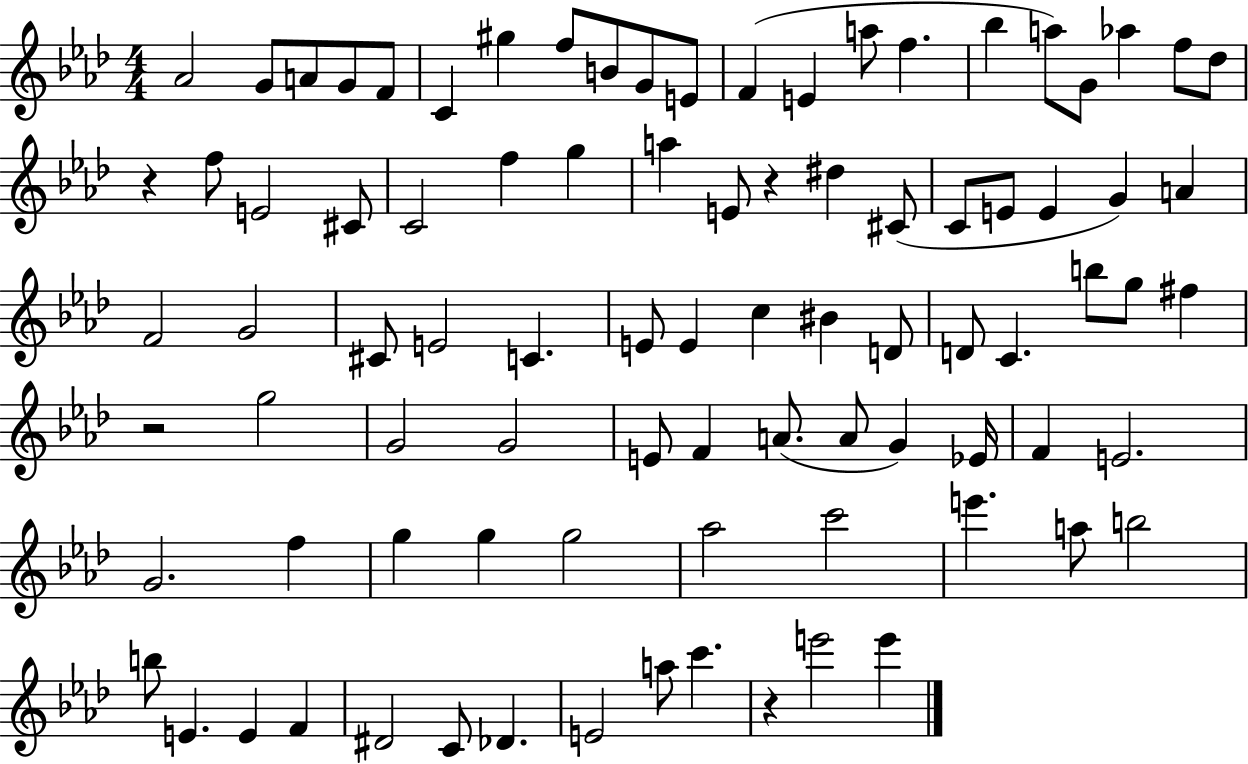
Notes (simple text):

Ab4/h G4/e A4/e G4/e F4/e C4/q G#5/q F5/e B4/e G4/e E4/e F4/q E4/q A5/e F5/q. Bb5/q A5/e G4/e Ab5/q F5/e Db5/e R/q F5/e E4/h C#4/e C4/h F5/q G5/q A5/q E4/e R/q D#5/q C#4/e C4/e E4/e E4/q G4/q A4/q F4/h G4/h C#4/e E4/h C4/q. E4/e E4/q C5/q B#4/q D4/e D4/e C4/q. B5/e G5/e F#5/q R/h G5/h G4/h G4/h E4/e F4/q A4/e. A4/e G4/q Eb4/s F4/q E4/h. G4/h. F5/q G5/q G5/q G5/h Ab5/h C6/h E6/q. A5/e B5/h B5/e E4/q. E4/q F4/q D#4/h C4/e Db4/q. E4/h A5/e C6/q. R/q E6/h E6/q